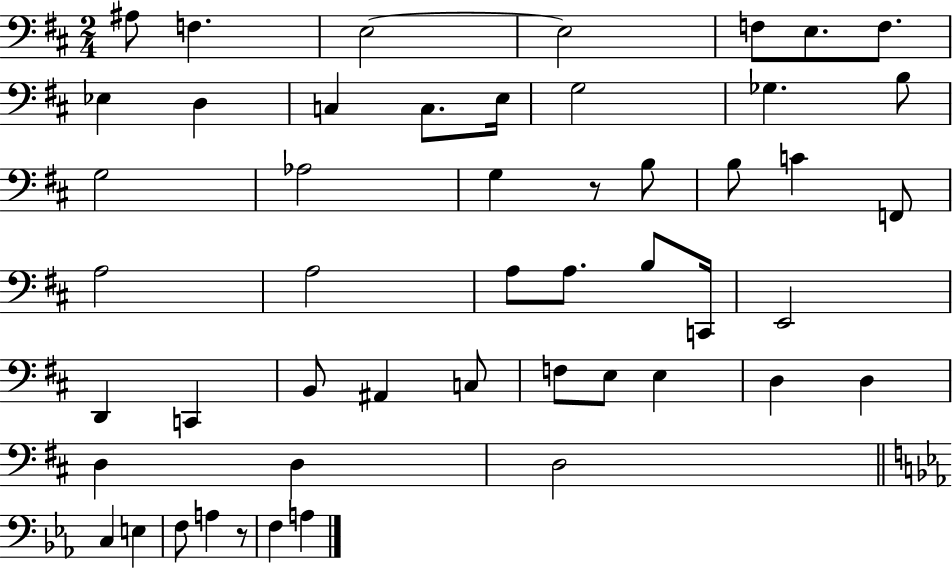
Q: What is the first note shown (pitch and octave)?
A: A#3